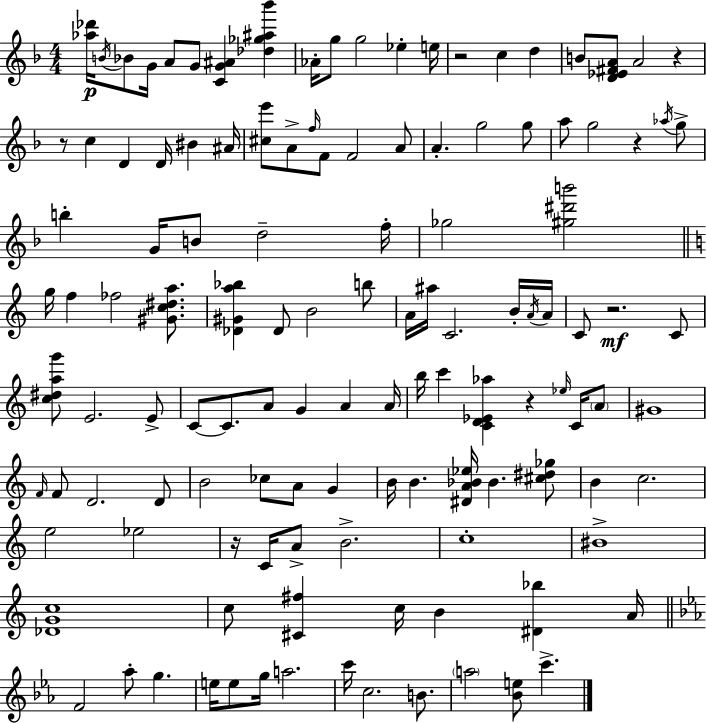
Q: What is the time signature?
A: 4/4